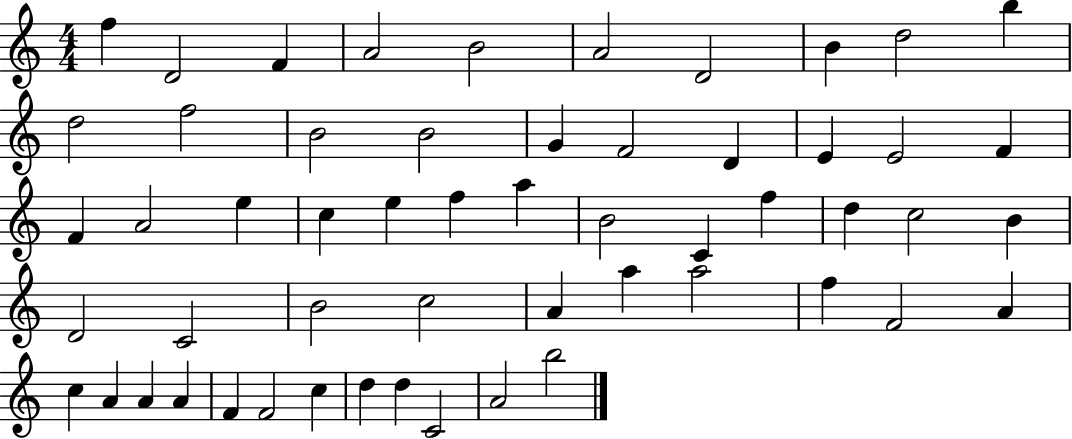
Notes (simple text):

F5/q D4/h F4/q A4/h B4/h A4/h D4/h B4/q D5/h B5/q D5/h F5/h B4/h B4/h G4/q F4/h D4/q E4/q E4/h F4/q F4/q A4/h E5/q C5/q E5/q F5/q A5/q B4/h C4/q F5/q D5/q C5/h B4/q D4/h C4/h B4/h C5/h A4/q A5/q A5/h F5/q F4/h A4/q C5/q A4/q A4/q A4/q F4/q F4/h C5/q D5/q D5/q C4/h A4/h B5/h